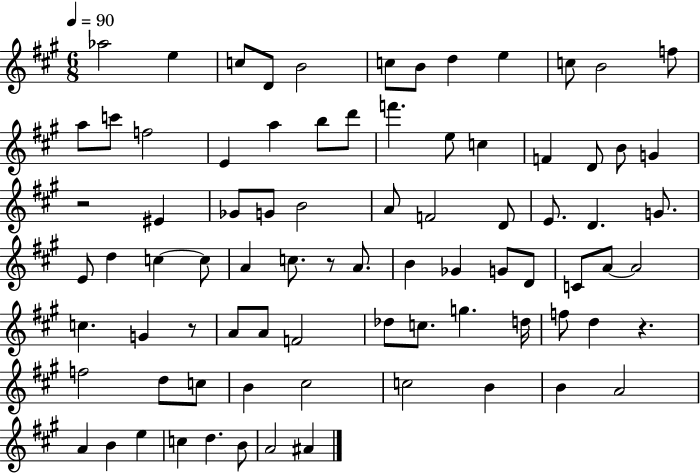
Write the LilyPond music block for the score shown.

{
  \clef treble
  \numericTimeSignature
  \time 6/8
  \key a \major
  \tempo 4 = 90
  aes''2 e''4 | c''8 d'8 b'2 | c''8 b'8 d''4 e''4 | c''8 b'2 f''8 | \break a''8 c'''8 f''2 | e'4 a''4 b''8 d'''8 | f'''4. e''8 c''4 | f'4 d'8 b'8 g'4 | \break r2 eis'4 | ges'8 g'8 b'2 | a'8 f'2 d'8 | e'8. d'4. g'8. | \break e'8 d''4 c''4~ c''8 | a'4 c''8. r8 a'8. | b'4 ges'4 g'8 d'8 | c'8 a'8~ a'2 | \break c''4. g'4 r8 | a'8 a'8 f'2 | des''8 c''8. g''4. d''16 | f''8 d''4 r4. | \break f''2 d''8 c''8 | b'4 cis''2 | c''2 b'4 | b'4 a'2 | \break a'4 b'4 e''4 | c''4 d''4. b'8 | a'2 ais'4 | \bar "|."
}